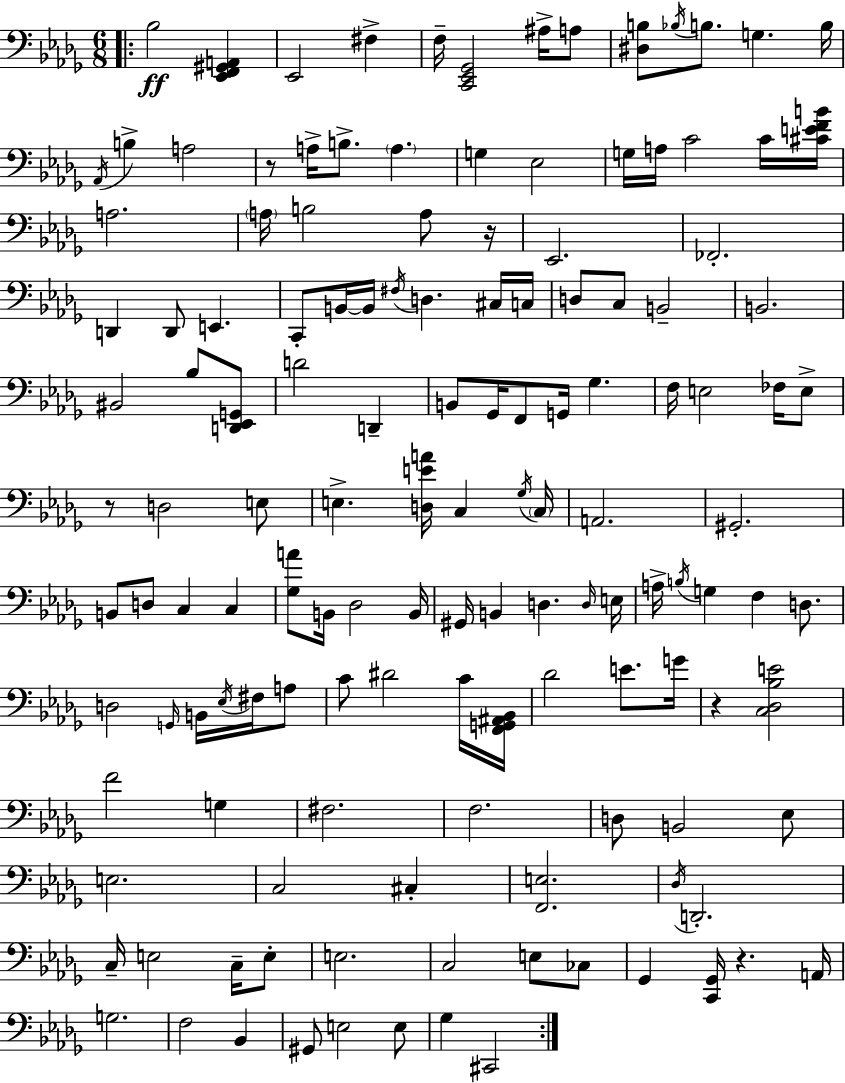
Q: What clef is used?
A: bass